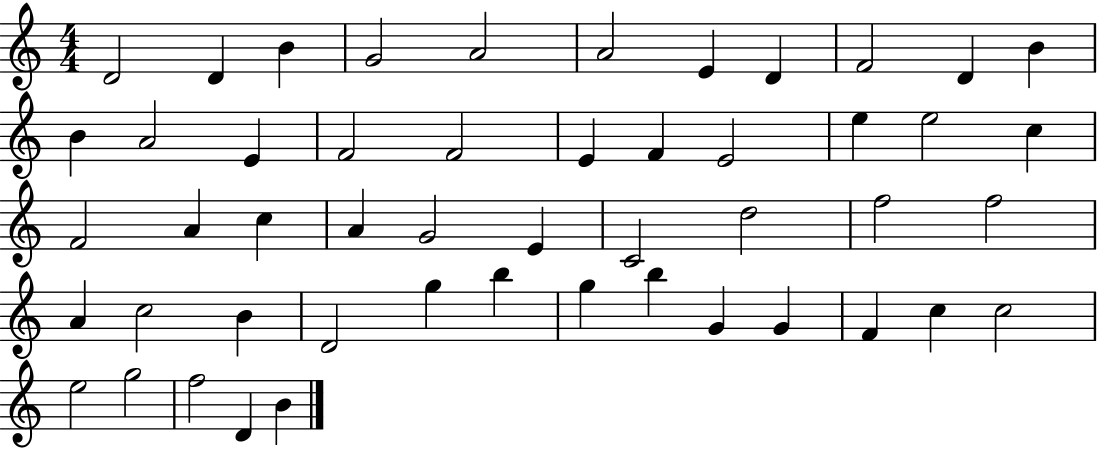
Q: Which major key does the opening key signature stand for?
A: C major